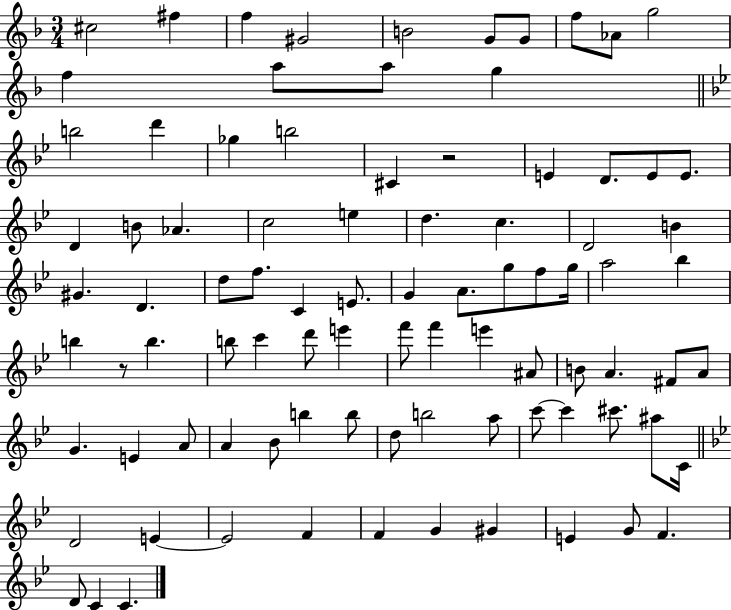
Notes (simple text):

C#5/h F#5/q F5/q G#4/h B4/h G4/e G4/e F5/e Ab4/e G5/h F5/q A5/e A5/e G5/q B5/h D6/q Gb5/q B5/h C#4/q R/h E4/q D4/e. E4/e E4/e. D4/q B4/e Ab4/q. C5/h E5/q D5/q. C5/q. D4/h B4/q G#4/q. D4/q. D5/e F5/e. C4/q E4/e. G4/q A4/e. G5/e F5/e G5/s A5/h Bb5/q B5/q R/e B5/q. B5/e C6/q D6/e E6/q F6/e F6/q E6/q A#4/e B4/e A4/q. F#4/e A4/e G4/q. E4/q A4/e A4/q Bb4/e B5/q B5/e D5/e B5/h A5/e C6/e C6/q C#6/e. A#5/e C4/s D4/h E4/q E4/h F4/q F4/q G4/q G#4/q E4/q G4/e F4/q. D4/e C4/q C4/q.